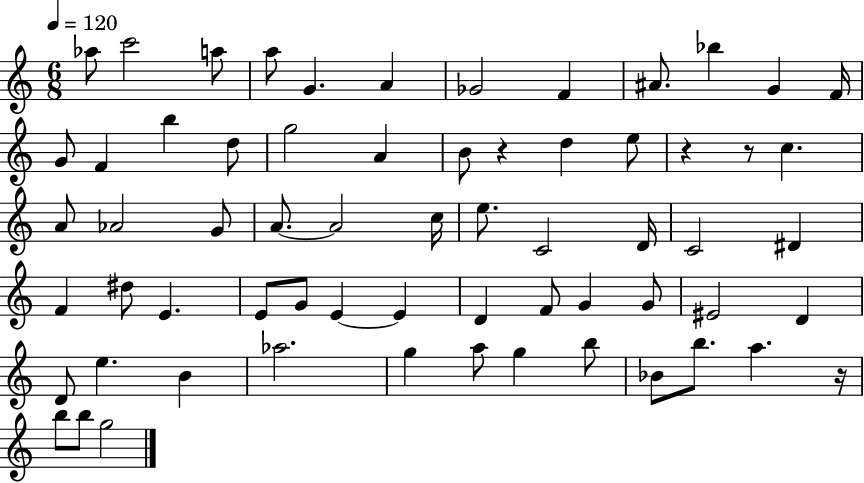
{
  \clef treble
  \numericTimeSignature
  \time 6/8
  \key c \major
  \tempo 4 = 120
  aes''8 c'''2 a''8 | a''8 g'4. a'4 | ges'2 f'4 | ais'8. bes''4 g'4 f'16 | \break g'8 f'4 b''4 d''8 | g''2 a'4 | b'8 r4 d''4 e''8 | r4 r8 c''4. | \break a'8 aes'2 g'8 | a'8.~ a'2 c''16 | e''8. c'2 d'16 | c'2 dis'4 | \break f'4 dis''8 e'4. | e'8 g'8 e'4~ e'4 | d'4 f'8 g'4 g'8 | eis'2 d'4 | \break d'8 e''4. b'4 | aes''2. | g''4 a''8 g''4 b''8 | bes'8 b''8. a''4. r16 | \break b''8 b''8 g''2 | \bar "|."
}